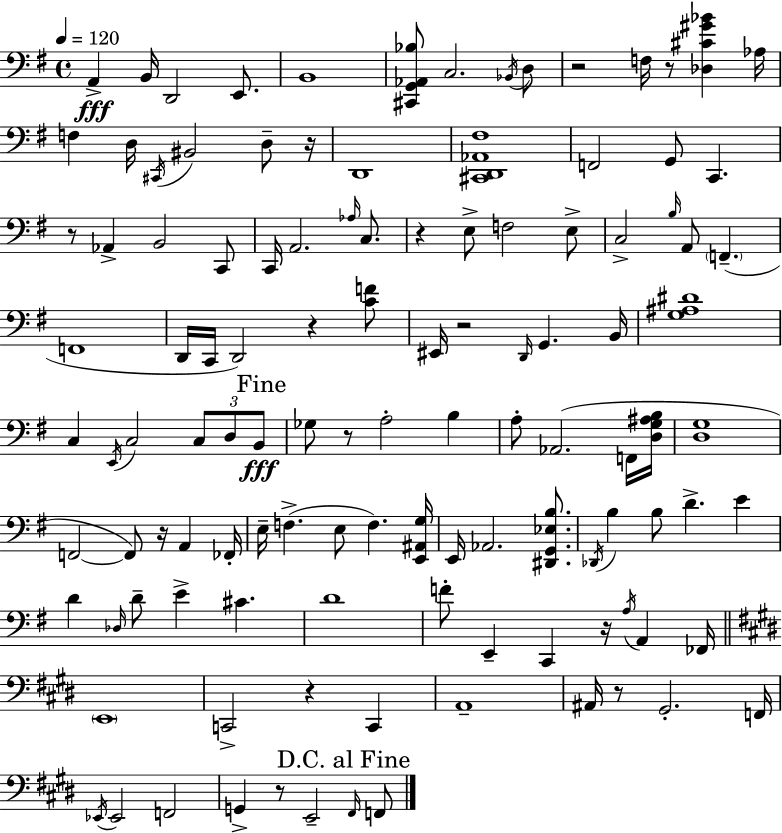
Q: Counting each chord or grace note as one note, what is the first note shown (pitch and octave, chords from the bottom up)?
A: A2